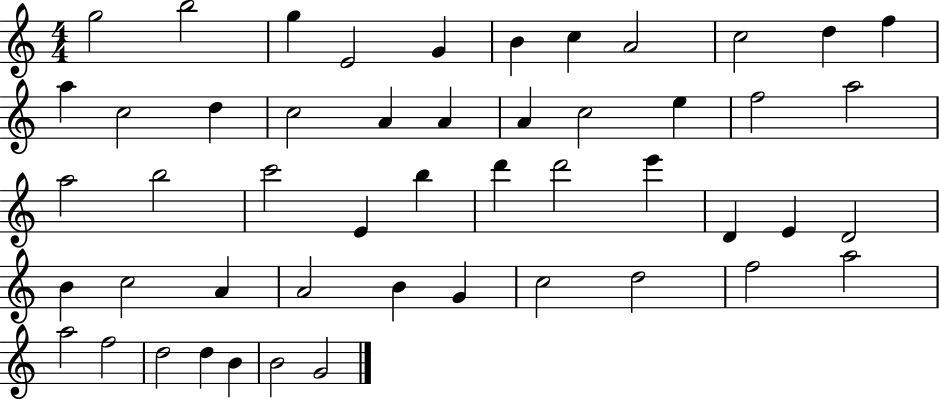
{
  \clef treble
  \numericTimeSignature
  \time 4/4
  \key c \major
  g''2 b''2 | g''4 e'2 g'4 | b'4 c''4 a'2 | c''2 d''4 f''4 | \break a''4 c''2 d''4 | c''2 a'4 a'4 | a'4 c''2 e''4 | f''2 a''2 | \break a''2 b''2 | c'''2 e'4 b''4 | d'''4 d'''2 e'''4 | d'4 e'4 d'2 | \break b'4 c''2 a'4 | a'2 b'4 g'4 | c''2 d''2 | f''2 a''2 | \break a''2 f''2 | d''2 d''4 b'4 | b'2 g'2 | \bar "|."
}